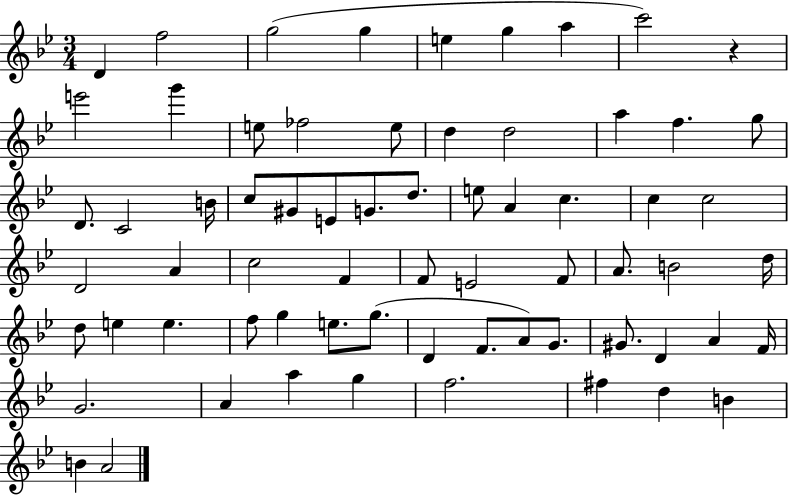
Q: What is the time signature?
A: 3/4